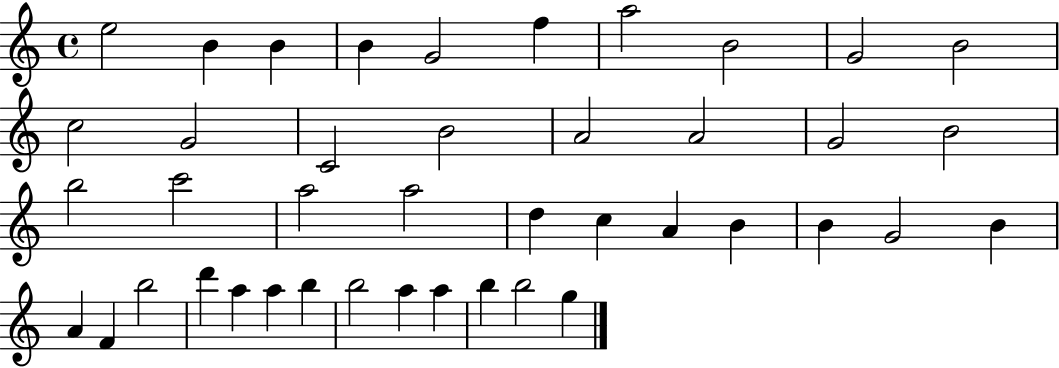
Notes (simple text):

E5/h B4/q B4/q B4/q G4/h F5/q A5/h B4/h G4/h B4/h C5/h G4/h C4/h B4/h A4/h A4/h G4/h B4/h B5/h C6/h A5/h A5/h D5/q C5/q A4/q B4/q B4/q G4/h B4/q A4/q F4/q B5/h D6/q A5/q A5/q B5/q B5/h A5/q A5/q B5/q B5/h G5/q